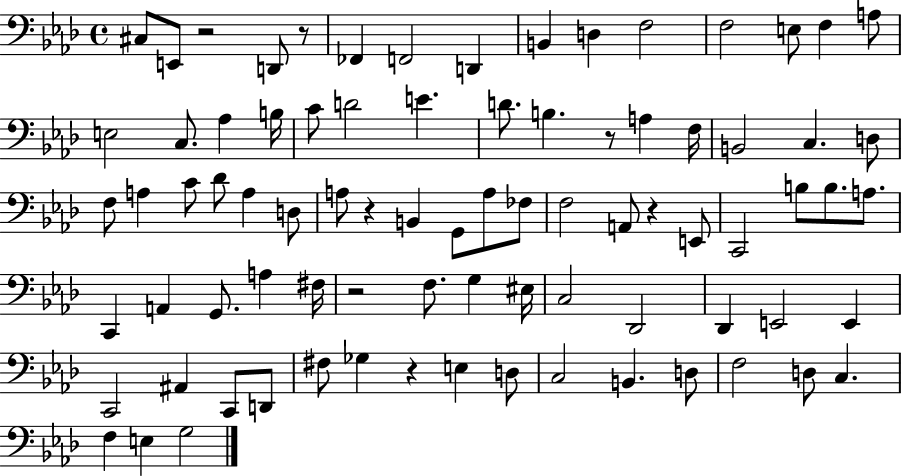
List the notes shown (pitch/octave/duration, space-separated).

C#3/e E2/e R/h D2/e R/e Fb2/q F2/h D2/q B2/q D3/q F3/h F3/h E3/e F3/q A3/e E3/h C3/e. Ab3/q B3/s C4/e D4/h E4/q. D4/e. B3/q. R/e A3/q F3/s B2/h C3/q. D3/e F3/e A3/q C4/e Db4/e A3/q D3/e A3/e R/q B2/q G2/e A3/e Fb3/e F3/h A2/e R/q E2/e C2/h B3/e B3/e. A3/e. C2/q A2/q G2/e. A3/q F#3/s R/h F3/e. G3/q E#3/s C3/h Db2/h Db2/q E2/h E2/q C2/h A#2/q C2/e D2/e F#3/e Gb3/q R/q E3/q D3/e C3/h B2/q. D3/e F3/h D3/e C3/q. F3/q E3/q G3/h